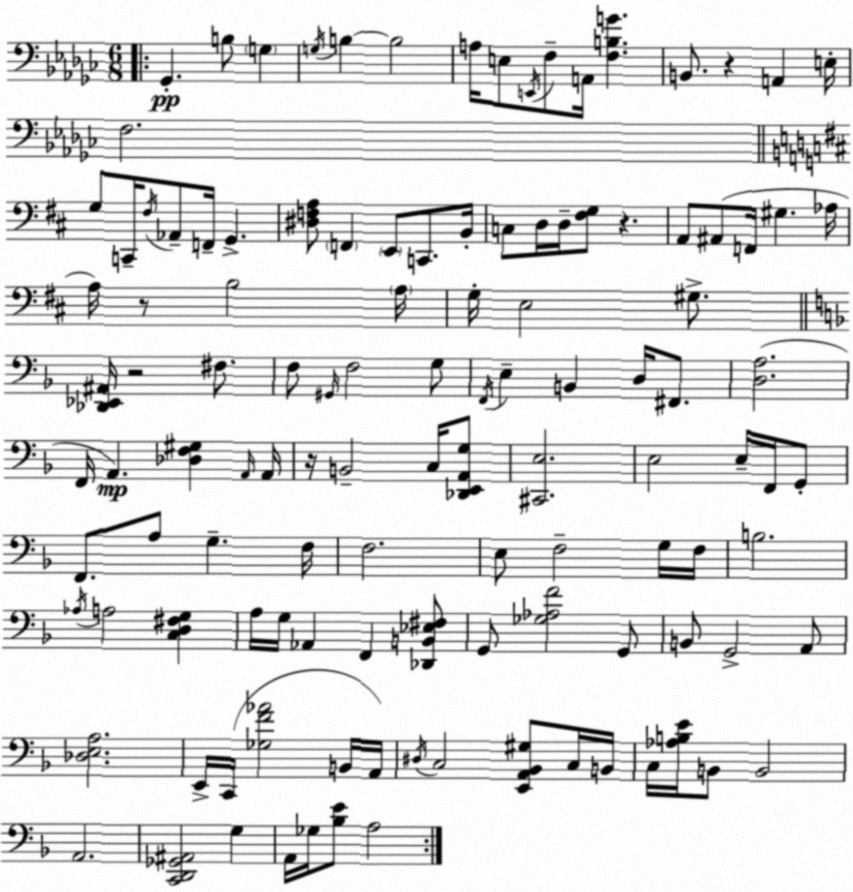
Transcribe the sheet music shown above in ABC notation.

X:1
T:
M:6/8
L:1/8
K:Ebm clef=bass
|: !pp!.G,,3 =B, =G,2 | {/=G,/2} =B,2- =B,4 | =A,/2 =E, {/=E,,/2} !tenuto!F, =A,,/2 [F,=B,=G]3 | =B,,3/2 z2 =A,,2 .=E,/2 |
F,6 ||
K:Bm clef=bass
G, !tenuto!=C,,/2 {/F,/2} !tenuto!_A,, !tenuto!=F,,/2 !accent!G,,3 | [^D,=F,A,] =F,,2 E,, =C,,3/2 .B,,/2 | =C, D,/2 !tenuto!D,/2 [F,G,] z3 | A,, (^A,, =F,,/2 ^G,3 _A,/2 |
A,/2) z B,4 A,/2 | .G,/2 E,4 !accent!^G,3/2 ||
K:F clef=bass
[_D,,_E,,^A,,]/2 z4 ^F,3/2 | F, {^G,,/2} F,4 =G, | {/F,,/2} !tenuto!E,2 =B,,2 D,/2 ^F,,3/2 | ([D,A,]6 |
F,,/2 !mp!A,,3) [_D,F,^G,]2 {A,,/2} A,,/2 | z/2 !tenuto!=B,,4 C,/2 [_D,,E,,A,,G,] | [^C,,E,]6 | E,4 !tenuto!E,/2 F,,/2 .G,, |
F,,3/2 A, !tenuto!G,3 F,/2 | F,6 | E, !tenuto!F,4 G,/2 F,/2 | =B,6 |
{/_A,/2} =A,4 [C,D,^F,G,]2 | A,/2 G,/2 _A,,2 F,,2 [_D,,=B,,_E,^F,] | G,, [_G,_A,F]4 =G,, | =B,, !accent!G,,4 A,, |
[_D,E,A,]6 | !accent!E,,/2 (C,,/2 [_G,F_A]4 =B,,/2 =A,,/2) | {/^D,/2} C,4 [E,,A,,B,,^G,] C,/2 =B,,/2 | C,/2 [_A,=B,E]/2 =B,, =B,,4 |
A,,6 | [C,,D,,_G,,^A,,]4 =G,2 | A,,/2 _G,/2 [B,E] A,4 :|